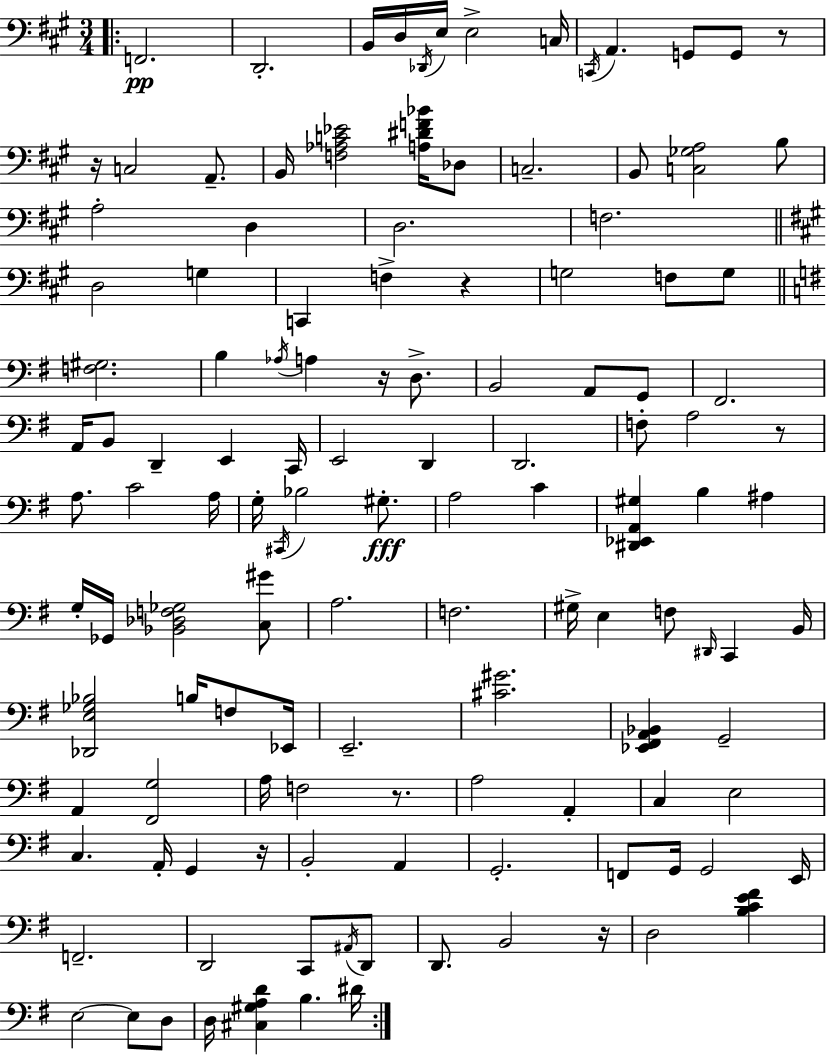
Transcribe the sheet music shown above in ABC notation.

X:1
T:
M:3/4
L:1/8
K:A clef=bass
|: !pp!=F,,6 | .D,,6 | B,,/2 D,/2 {/_D,,/2} E,/2 !accent!E,4 =C,/2 | {/=C,,/2} A,,3 =G,, =G,, z |
z/2 =C,4 !tenuto!A,,3/2 | B,,/2 [=F,_A,=C_E]4 [=A,^D=F_B]/2 _D, | !tenuto!=C,6 | B,, [=C,_G,A,]4 B, |
.A,4 D,2 | D,6 | =F,6 ||
K:A clef=bass
D,4 =G,2 | =C,,2 !accent!=F,2 z2 | =G,4 =F, =G, ||
K:G clef=bass
[=F,^G,]6 | B,2 {/_A,/2} =A,2 z/2 !accent!D,3/2 | B,,4 A,, G,, | F,,6 |
A,,/2 B,, !tenuto!D,,2 E,,2 C,,/2 | E,,4 D,,2 | D,,6 | .=F, A,4 z |
A,3/2 C4 A,/2 | .G,/2 {/^C,,/2} _B,4 !fff!.^G,3/2 | A,4 C2 | [^D,,_E,,A,,^G,]2 B,2 ^A,2 |
.G,/2 _G,,/2 [_B,,_D,=F,_G,]4 [C,^G] | A,6 | =F,6 | !accent!^G,/2 E,2 =F, {^D,,/2} C,,2 B,,/2 |
[_D,,E,_G,_B,]4 =B,/2 =F, _E,,/2 | !tenuto!E,,6 | [^C^G]6 | [_E,,F,,A,,_B,,]2 !tenuto!G,,4 |
A,,2 [F,,G,]4 | A,/2 =F,4 z3/2 | A,4 .A,,2 | C,2 E,4 |
C,3 .A,,/2 G,,2 z/2 | .B,,4 A,,2 | .G,,6 | =F,, G,,/2 G,,4 E,,/2 |
!tenuto!=F,,6 | D,,4 C,, {/^A,,/2} D,, | D,,3/2 B,,4 z/2 | D,4 [B,CEF]2 |
E,4- E, D, | D,/2 [^C,^G,A,D]2 B,3 ^D/2 :|